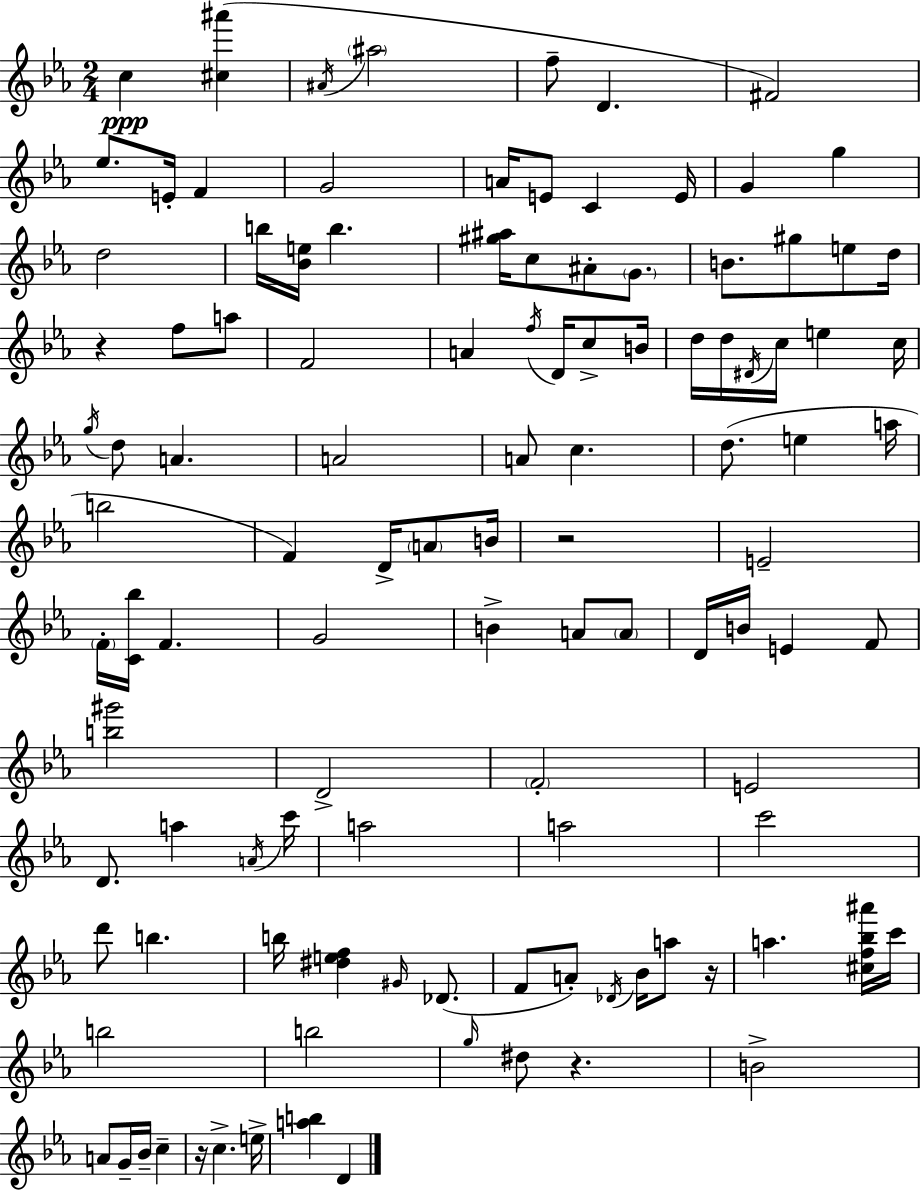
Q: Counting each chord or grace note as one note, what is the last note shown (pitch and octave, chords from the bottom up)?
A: D4